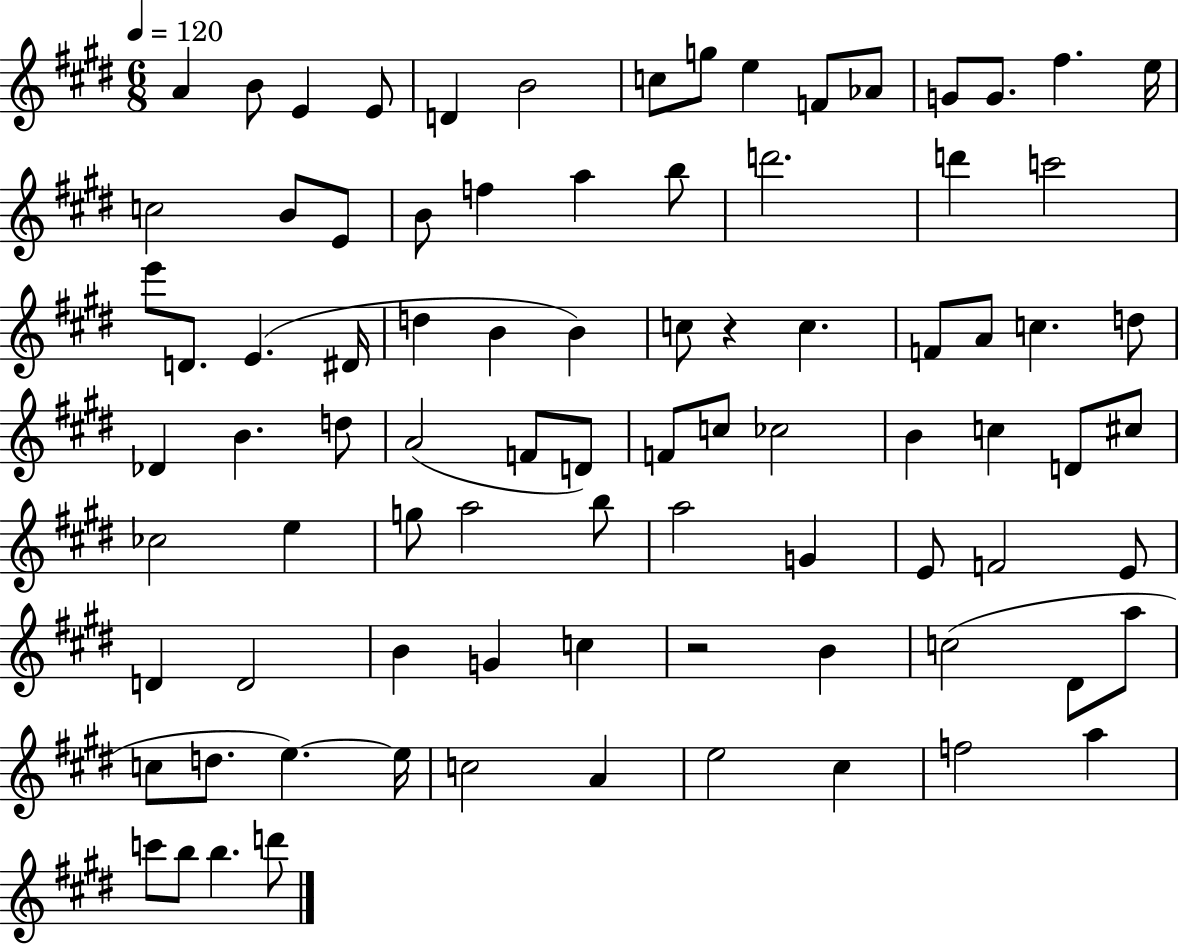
X:1
T:
M:6/8
L:1/8
Q:1/4=120
K:E
A2 B E2 E | =D2 B4 | =c =g e2 =F _A | =G =G3/2 f3 e/2 |
=c4 B E | B =f2 a2 b | =d'6 | =d'2 =c'4 |
e' =D3/2 (E3 ^D/2 | =d2 B2 B2) | =c z2 =c3 | =F A =c3 =d |
_D2 B3 =d | (A4 =F =D) | =F =c _c4 | B2 =c2 =D ^c |
_c4 e2 | =g a4 b | a4 =G2 | E =F4 E |
=D2 =D4 | B2 =G2 =c2 | z4 B2 | (=c4 D a |
=c =d3/2 e3-) e/2 | =c4 A2 | e4 c2 | =f4 a2 |
=c' b b3 =d' |]